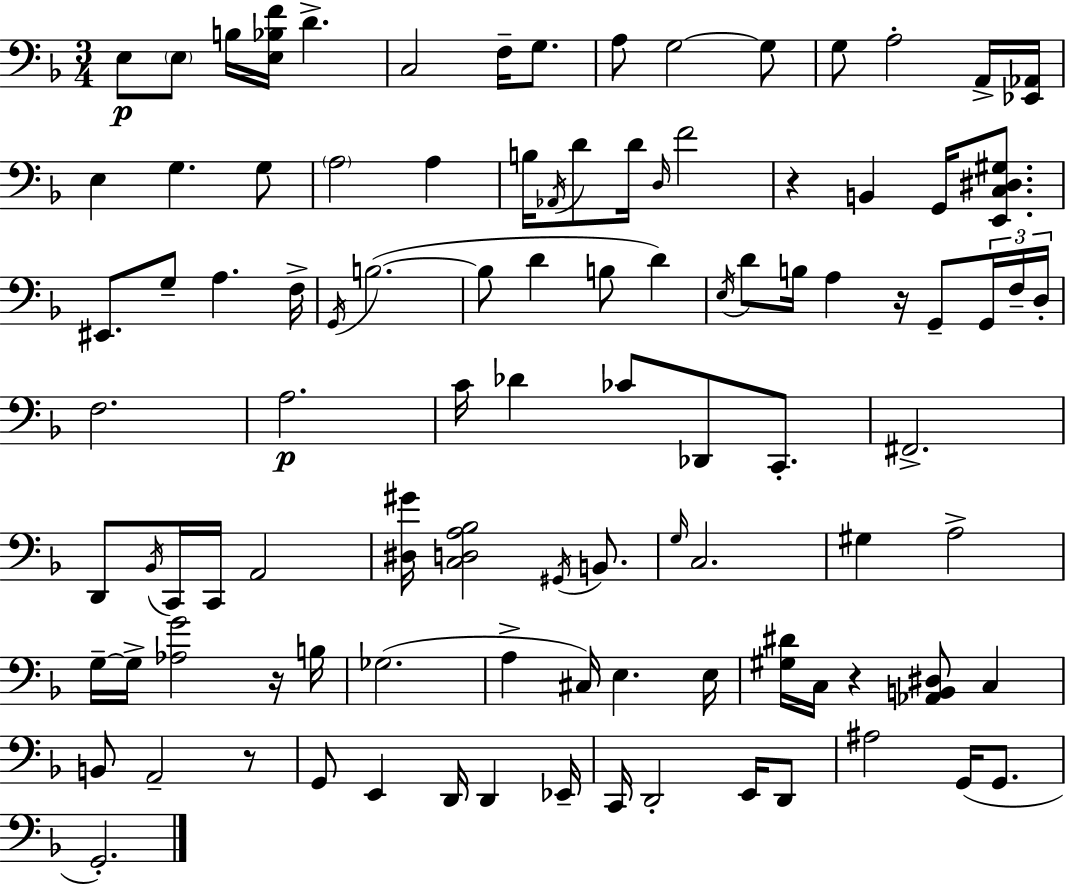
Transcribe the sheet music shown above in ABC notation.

X:1
T:
M:3/4
L:1/8
K:Dm clef=bass
!p!E, E, =B,/2 [E,_B,F]/2 !accent!D3 | C,4 !tenuto!F,/2 G,3/2 | A, G,4- G, | G, .A,4 !accent!A,,/2 [_E,,_A,,]/2 |
E,2 G,3 G, | A,4 A,2 | =B,/2 {/_A,,/2} D D/2 {D,/2} F4 | z2 =B,,2 G,,/2 [E,,C,^D,^G,]3/2 |
^E,,3/2 !tenuto!G, A,3 !accent!F,/2 | {/G,,/2} (=B,6- | =B, D2 =B, D2) | {/E,/2} D =B,/2 A,2 z/2 !tenuto!G,, (3G,,/2 !tenuto!F,/2 .D,/2 |
F,6 | !p!A,6 | C/2 _D2 _C _D,, .=C,,3/2 | !accent!^F,,6 |
D,, {/B,,/2} C,,/2 C,,/2 A,,4 | [^D,^G]/2 [C,=D,A,B,]4 {/^G,,/2} =B,,3/2 | {G,/2} C,6 | ^G,2 !accent!A,4 |
!tenuto!G,/2- !accent!G,/2 [_A,G]4 z/2 =B,/2 | (_G,6 | !accent!A,2 ^C,/2) E,3 E,/2 | [^G,^D]/2 C,/2 z2 [_A,,=B,,^D,] C,2 |
=B,, !tenuto!A,,4 z | G,, E,,2 D,,/2 D,,2 !tenuto!_E,,/2 | C,,/2 .D,,4 E,,/2 D,, | ^A,4 (G,,/2 G,,3/2 |
.G,,6) |]